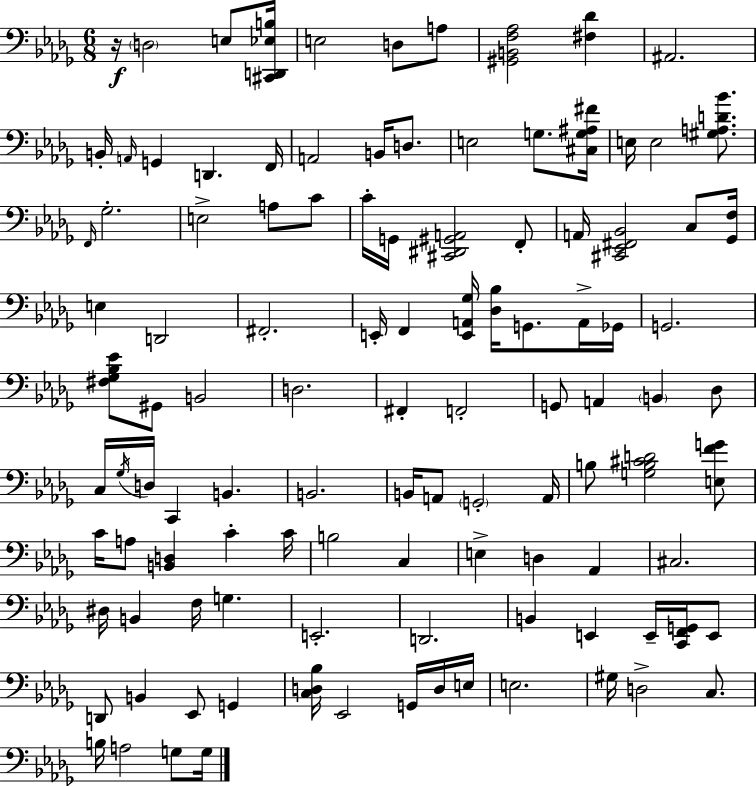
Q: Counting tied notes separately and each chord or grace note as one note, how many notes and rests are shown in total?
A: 110